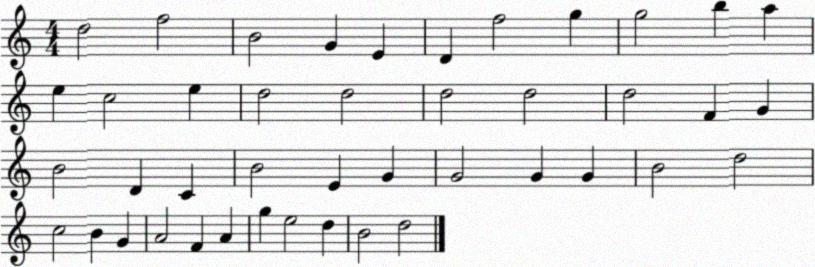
X:1
T:
M:4/4
L:1/8
K:C
d4 f4 | B4 G2 E2 | D2 f4 g2 | g4 b2 a2 |
e2 c4 e2 | d4 d4 | d4 d4 | d4 F2 G2 |
B4 D2 C2 | B4 E2 G2 | G4 G2 G2 | B4 d4 |
c4 B2 G2 | A4 F2 A2 | g2 e4 d2 | B4 d4 |]